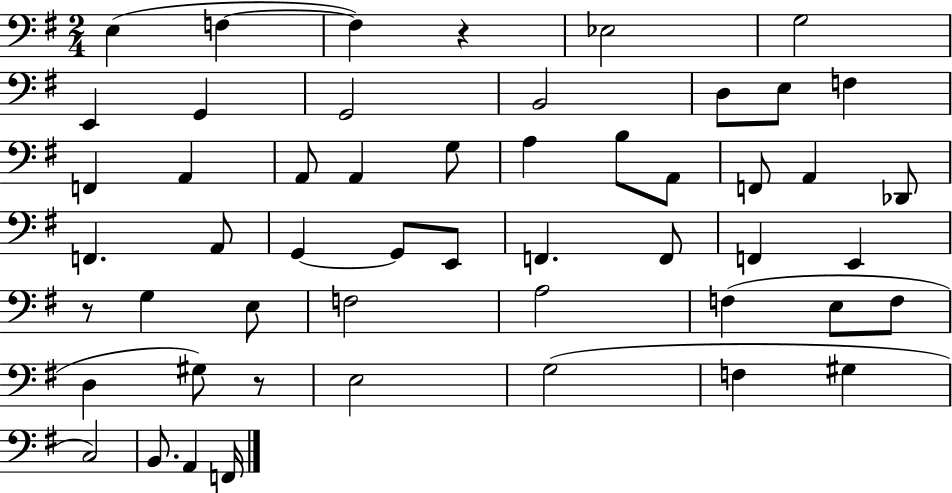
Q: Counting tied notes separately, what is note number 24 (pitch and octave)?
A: F2